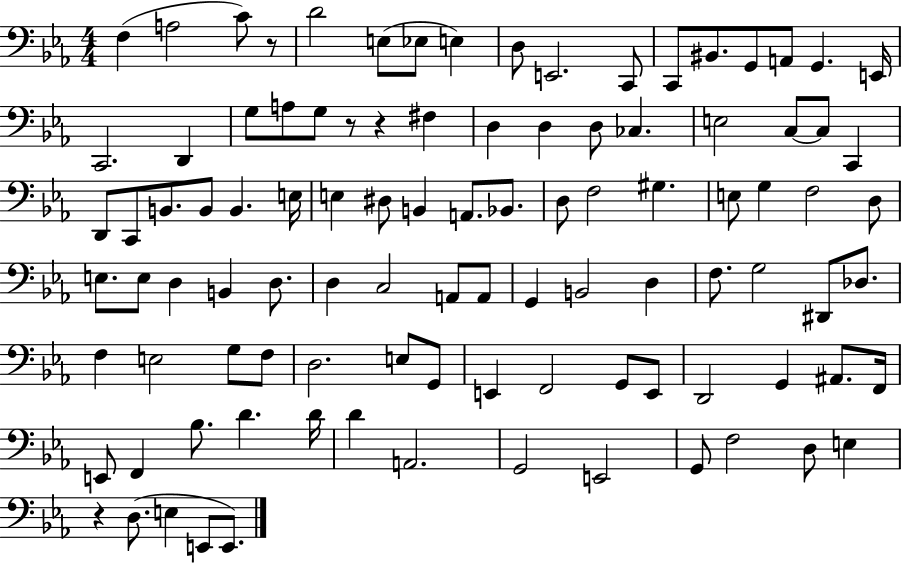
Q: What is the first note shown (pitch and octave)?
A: F3